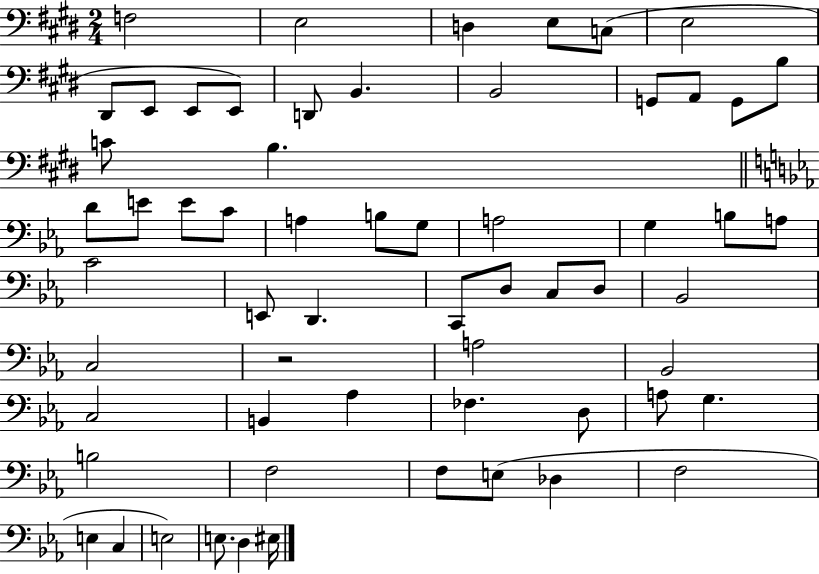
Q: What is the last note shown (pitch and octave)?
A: E#3